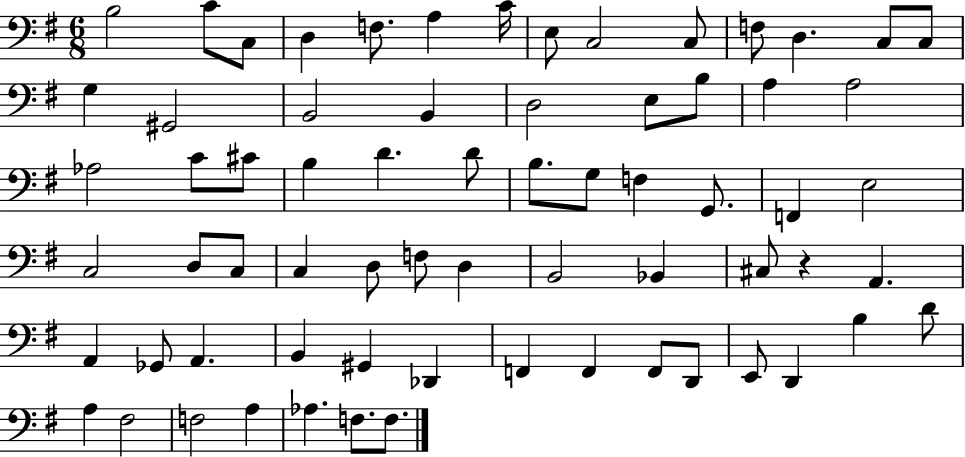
X:1
T:
M:6/8
L:1/8
K:G clef=bass
B,4 C C, | D,2 =F,3/2 A,2 C/2 | E, C,4 C, | =F, D,3 C, C, |
G,2 ^G,,4 | B,,4 B,,2 | D,4 E, B, | A,2 A,4 |
_A,4 C ^C | B,2 D3 D | B,3/2 G, =F,2 G,,3/2 | =F,,2 E,4 |
C,4 D, C, | C,2 D, =F, D,2 | B,,4 _B,,2 | ^C, z2 A,,3 |
A,,2 _G,, A,,3 | B,,2 ^G,,2 _D,,2 | =F,,2 =F,,2 =F,, D,, | E,, D,,2 B,2 D |
A,2 F,4 | =F,4 A,2 | _A,3 =F,3/2 =F,3/2 |]